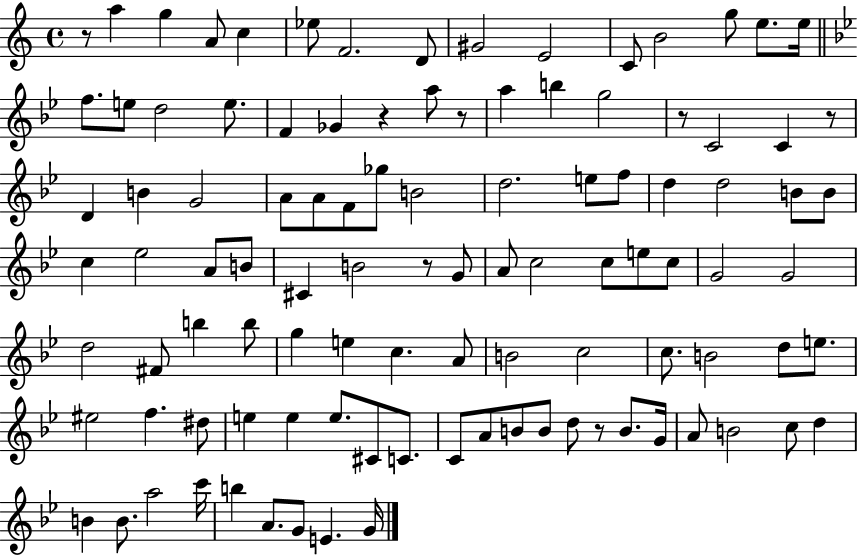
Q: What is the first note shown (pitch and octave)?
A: A5